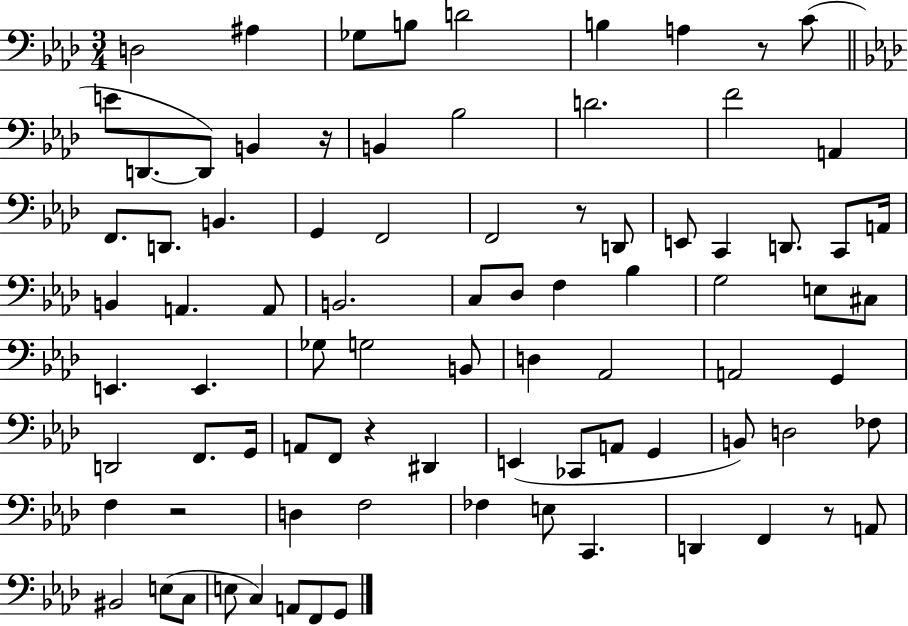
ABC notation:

X:1
T:
M:3/4
L:1/8
K:Ab clef=bass
=D,4 ^A,2 | _G, =B, =D4 | =B,2 =A,2 z (C ||
K:Ab clef=bass
=E =D,,3/2- =D,,) =B,,2 z/2 | =B,,2 _B,4 | =D6 | F4 =A,,2 |
F,,3/2 =D,,3/2 =B,,3 | G,,2 F,,4 | F,,4 z =D,, | =E,, C,,2 =D,,3/2 C,, =A,,/2 |
=B,,2 =A,,3 =A,, | =B,,6 | C, D, F,2 B,2 | G,4 =E, ^C, |
=E,,3 =E,,3 | _G, =G,4 =B,, | =D,2 A,,4 | =A,,4 G,,2 |
=D,,4 F,,3/2 G,,/2 | =A,, F,, z2 ^D,,2 | (=E,,2 _C,, =A,, G,,2 | =B,,) =D,4 _F, |
F,2 z4 | =D,2 F,4 | _F,2 =E, C,,3 | =D,,2 F,,2 z =A,, |
^B,,4 (=E, C, | =E, C,2) =A,, F,, G,, |]